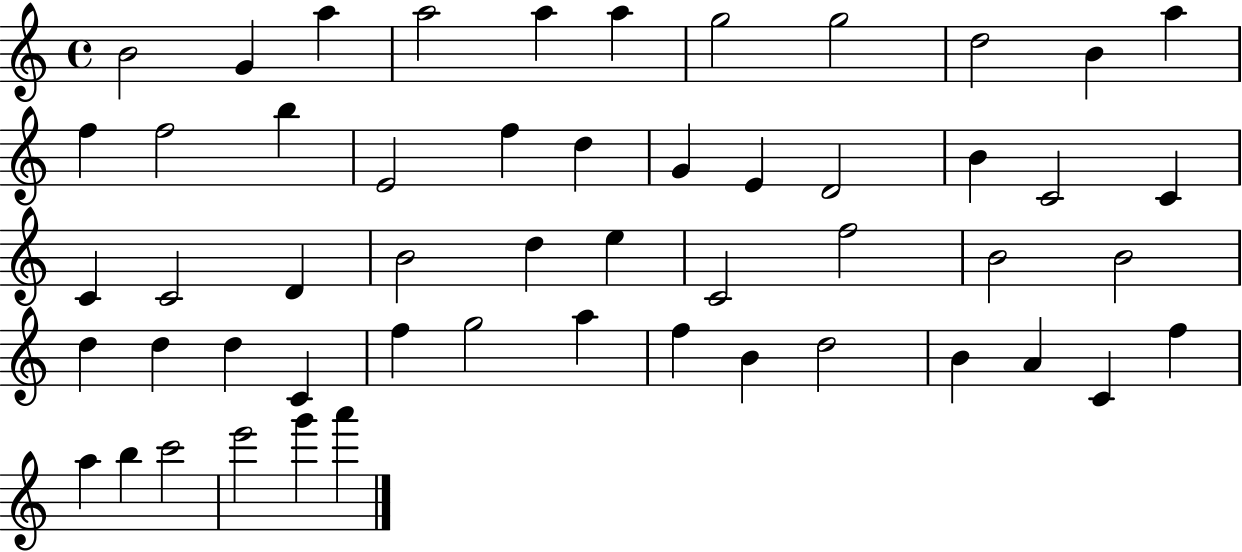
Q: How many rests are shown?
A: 0